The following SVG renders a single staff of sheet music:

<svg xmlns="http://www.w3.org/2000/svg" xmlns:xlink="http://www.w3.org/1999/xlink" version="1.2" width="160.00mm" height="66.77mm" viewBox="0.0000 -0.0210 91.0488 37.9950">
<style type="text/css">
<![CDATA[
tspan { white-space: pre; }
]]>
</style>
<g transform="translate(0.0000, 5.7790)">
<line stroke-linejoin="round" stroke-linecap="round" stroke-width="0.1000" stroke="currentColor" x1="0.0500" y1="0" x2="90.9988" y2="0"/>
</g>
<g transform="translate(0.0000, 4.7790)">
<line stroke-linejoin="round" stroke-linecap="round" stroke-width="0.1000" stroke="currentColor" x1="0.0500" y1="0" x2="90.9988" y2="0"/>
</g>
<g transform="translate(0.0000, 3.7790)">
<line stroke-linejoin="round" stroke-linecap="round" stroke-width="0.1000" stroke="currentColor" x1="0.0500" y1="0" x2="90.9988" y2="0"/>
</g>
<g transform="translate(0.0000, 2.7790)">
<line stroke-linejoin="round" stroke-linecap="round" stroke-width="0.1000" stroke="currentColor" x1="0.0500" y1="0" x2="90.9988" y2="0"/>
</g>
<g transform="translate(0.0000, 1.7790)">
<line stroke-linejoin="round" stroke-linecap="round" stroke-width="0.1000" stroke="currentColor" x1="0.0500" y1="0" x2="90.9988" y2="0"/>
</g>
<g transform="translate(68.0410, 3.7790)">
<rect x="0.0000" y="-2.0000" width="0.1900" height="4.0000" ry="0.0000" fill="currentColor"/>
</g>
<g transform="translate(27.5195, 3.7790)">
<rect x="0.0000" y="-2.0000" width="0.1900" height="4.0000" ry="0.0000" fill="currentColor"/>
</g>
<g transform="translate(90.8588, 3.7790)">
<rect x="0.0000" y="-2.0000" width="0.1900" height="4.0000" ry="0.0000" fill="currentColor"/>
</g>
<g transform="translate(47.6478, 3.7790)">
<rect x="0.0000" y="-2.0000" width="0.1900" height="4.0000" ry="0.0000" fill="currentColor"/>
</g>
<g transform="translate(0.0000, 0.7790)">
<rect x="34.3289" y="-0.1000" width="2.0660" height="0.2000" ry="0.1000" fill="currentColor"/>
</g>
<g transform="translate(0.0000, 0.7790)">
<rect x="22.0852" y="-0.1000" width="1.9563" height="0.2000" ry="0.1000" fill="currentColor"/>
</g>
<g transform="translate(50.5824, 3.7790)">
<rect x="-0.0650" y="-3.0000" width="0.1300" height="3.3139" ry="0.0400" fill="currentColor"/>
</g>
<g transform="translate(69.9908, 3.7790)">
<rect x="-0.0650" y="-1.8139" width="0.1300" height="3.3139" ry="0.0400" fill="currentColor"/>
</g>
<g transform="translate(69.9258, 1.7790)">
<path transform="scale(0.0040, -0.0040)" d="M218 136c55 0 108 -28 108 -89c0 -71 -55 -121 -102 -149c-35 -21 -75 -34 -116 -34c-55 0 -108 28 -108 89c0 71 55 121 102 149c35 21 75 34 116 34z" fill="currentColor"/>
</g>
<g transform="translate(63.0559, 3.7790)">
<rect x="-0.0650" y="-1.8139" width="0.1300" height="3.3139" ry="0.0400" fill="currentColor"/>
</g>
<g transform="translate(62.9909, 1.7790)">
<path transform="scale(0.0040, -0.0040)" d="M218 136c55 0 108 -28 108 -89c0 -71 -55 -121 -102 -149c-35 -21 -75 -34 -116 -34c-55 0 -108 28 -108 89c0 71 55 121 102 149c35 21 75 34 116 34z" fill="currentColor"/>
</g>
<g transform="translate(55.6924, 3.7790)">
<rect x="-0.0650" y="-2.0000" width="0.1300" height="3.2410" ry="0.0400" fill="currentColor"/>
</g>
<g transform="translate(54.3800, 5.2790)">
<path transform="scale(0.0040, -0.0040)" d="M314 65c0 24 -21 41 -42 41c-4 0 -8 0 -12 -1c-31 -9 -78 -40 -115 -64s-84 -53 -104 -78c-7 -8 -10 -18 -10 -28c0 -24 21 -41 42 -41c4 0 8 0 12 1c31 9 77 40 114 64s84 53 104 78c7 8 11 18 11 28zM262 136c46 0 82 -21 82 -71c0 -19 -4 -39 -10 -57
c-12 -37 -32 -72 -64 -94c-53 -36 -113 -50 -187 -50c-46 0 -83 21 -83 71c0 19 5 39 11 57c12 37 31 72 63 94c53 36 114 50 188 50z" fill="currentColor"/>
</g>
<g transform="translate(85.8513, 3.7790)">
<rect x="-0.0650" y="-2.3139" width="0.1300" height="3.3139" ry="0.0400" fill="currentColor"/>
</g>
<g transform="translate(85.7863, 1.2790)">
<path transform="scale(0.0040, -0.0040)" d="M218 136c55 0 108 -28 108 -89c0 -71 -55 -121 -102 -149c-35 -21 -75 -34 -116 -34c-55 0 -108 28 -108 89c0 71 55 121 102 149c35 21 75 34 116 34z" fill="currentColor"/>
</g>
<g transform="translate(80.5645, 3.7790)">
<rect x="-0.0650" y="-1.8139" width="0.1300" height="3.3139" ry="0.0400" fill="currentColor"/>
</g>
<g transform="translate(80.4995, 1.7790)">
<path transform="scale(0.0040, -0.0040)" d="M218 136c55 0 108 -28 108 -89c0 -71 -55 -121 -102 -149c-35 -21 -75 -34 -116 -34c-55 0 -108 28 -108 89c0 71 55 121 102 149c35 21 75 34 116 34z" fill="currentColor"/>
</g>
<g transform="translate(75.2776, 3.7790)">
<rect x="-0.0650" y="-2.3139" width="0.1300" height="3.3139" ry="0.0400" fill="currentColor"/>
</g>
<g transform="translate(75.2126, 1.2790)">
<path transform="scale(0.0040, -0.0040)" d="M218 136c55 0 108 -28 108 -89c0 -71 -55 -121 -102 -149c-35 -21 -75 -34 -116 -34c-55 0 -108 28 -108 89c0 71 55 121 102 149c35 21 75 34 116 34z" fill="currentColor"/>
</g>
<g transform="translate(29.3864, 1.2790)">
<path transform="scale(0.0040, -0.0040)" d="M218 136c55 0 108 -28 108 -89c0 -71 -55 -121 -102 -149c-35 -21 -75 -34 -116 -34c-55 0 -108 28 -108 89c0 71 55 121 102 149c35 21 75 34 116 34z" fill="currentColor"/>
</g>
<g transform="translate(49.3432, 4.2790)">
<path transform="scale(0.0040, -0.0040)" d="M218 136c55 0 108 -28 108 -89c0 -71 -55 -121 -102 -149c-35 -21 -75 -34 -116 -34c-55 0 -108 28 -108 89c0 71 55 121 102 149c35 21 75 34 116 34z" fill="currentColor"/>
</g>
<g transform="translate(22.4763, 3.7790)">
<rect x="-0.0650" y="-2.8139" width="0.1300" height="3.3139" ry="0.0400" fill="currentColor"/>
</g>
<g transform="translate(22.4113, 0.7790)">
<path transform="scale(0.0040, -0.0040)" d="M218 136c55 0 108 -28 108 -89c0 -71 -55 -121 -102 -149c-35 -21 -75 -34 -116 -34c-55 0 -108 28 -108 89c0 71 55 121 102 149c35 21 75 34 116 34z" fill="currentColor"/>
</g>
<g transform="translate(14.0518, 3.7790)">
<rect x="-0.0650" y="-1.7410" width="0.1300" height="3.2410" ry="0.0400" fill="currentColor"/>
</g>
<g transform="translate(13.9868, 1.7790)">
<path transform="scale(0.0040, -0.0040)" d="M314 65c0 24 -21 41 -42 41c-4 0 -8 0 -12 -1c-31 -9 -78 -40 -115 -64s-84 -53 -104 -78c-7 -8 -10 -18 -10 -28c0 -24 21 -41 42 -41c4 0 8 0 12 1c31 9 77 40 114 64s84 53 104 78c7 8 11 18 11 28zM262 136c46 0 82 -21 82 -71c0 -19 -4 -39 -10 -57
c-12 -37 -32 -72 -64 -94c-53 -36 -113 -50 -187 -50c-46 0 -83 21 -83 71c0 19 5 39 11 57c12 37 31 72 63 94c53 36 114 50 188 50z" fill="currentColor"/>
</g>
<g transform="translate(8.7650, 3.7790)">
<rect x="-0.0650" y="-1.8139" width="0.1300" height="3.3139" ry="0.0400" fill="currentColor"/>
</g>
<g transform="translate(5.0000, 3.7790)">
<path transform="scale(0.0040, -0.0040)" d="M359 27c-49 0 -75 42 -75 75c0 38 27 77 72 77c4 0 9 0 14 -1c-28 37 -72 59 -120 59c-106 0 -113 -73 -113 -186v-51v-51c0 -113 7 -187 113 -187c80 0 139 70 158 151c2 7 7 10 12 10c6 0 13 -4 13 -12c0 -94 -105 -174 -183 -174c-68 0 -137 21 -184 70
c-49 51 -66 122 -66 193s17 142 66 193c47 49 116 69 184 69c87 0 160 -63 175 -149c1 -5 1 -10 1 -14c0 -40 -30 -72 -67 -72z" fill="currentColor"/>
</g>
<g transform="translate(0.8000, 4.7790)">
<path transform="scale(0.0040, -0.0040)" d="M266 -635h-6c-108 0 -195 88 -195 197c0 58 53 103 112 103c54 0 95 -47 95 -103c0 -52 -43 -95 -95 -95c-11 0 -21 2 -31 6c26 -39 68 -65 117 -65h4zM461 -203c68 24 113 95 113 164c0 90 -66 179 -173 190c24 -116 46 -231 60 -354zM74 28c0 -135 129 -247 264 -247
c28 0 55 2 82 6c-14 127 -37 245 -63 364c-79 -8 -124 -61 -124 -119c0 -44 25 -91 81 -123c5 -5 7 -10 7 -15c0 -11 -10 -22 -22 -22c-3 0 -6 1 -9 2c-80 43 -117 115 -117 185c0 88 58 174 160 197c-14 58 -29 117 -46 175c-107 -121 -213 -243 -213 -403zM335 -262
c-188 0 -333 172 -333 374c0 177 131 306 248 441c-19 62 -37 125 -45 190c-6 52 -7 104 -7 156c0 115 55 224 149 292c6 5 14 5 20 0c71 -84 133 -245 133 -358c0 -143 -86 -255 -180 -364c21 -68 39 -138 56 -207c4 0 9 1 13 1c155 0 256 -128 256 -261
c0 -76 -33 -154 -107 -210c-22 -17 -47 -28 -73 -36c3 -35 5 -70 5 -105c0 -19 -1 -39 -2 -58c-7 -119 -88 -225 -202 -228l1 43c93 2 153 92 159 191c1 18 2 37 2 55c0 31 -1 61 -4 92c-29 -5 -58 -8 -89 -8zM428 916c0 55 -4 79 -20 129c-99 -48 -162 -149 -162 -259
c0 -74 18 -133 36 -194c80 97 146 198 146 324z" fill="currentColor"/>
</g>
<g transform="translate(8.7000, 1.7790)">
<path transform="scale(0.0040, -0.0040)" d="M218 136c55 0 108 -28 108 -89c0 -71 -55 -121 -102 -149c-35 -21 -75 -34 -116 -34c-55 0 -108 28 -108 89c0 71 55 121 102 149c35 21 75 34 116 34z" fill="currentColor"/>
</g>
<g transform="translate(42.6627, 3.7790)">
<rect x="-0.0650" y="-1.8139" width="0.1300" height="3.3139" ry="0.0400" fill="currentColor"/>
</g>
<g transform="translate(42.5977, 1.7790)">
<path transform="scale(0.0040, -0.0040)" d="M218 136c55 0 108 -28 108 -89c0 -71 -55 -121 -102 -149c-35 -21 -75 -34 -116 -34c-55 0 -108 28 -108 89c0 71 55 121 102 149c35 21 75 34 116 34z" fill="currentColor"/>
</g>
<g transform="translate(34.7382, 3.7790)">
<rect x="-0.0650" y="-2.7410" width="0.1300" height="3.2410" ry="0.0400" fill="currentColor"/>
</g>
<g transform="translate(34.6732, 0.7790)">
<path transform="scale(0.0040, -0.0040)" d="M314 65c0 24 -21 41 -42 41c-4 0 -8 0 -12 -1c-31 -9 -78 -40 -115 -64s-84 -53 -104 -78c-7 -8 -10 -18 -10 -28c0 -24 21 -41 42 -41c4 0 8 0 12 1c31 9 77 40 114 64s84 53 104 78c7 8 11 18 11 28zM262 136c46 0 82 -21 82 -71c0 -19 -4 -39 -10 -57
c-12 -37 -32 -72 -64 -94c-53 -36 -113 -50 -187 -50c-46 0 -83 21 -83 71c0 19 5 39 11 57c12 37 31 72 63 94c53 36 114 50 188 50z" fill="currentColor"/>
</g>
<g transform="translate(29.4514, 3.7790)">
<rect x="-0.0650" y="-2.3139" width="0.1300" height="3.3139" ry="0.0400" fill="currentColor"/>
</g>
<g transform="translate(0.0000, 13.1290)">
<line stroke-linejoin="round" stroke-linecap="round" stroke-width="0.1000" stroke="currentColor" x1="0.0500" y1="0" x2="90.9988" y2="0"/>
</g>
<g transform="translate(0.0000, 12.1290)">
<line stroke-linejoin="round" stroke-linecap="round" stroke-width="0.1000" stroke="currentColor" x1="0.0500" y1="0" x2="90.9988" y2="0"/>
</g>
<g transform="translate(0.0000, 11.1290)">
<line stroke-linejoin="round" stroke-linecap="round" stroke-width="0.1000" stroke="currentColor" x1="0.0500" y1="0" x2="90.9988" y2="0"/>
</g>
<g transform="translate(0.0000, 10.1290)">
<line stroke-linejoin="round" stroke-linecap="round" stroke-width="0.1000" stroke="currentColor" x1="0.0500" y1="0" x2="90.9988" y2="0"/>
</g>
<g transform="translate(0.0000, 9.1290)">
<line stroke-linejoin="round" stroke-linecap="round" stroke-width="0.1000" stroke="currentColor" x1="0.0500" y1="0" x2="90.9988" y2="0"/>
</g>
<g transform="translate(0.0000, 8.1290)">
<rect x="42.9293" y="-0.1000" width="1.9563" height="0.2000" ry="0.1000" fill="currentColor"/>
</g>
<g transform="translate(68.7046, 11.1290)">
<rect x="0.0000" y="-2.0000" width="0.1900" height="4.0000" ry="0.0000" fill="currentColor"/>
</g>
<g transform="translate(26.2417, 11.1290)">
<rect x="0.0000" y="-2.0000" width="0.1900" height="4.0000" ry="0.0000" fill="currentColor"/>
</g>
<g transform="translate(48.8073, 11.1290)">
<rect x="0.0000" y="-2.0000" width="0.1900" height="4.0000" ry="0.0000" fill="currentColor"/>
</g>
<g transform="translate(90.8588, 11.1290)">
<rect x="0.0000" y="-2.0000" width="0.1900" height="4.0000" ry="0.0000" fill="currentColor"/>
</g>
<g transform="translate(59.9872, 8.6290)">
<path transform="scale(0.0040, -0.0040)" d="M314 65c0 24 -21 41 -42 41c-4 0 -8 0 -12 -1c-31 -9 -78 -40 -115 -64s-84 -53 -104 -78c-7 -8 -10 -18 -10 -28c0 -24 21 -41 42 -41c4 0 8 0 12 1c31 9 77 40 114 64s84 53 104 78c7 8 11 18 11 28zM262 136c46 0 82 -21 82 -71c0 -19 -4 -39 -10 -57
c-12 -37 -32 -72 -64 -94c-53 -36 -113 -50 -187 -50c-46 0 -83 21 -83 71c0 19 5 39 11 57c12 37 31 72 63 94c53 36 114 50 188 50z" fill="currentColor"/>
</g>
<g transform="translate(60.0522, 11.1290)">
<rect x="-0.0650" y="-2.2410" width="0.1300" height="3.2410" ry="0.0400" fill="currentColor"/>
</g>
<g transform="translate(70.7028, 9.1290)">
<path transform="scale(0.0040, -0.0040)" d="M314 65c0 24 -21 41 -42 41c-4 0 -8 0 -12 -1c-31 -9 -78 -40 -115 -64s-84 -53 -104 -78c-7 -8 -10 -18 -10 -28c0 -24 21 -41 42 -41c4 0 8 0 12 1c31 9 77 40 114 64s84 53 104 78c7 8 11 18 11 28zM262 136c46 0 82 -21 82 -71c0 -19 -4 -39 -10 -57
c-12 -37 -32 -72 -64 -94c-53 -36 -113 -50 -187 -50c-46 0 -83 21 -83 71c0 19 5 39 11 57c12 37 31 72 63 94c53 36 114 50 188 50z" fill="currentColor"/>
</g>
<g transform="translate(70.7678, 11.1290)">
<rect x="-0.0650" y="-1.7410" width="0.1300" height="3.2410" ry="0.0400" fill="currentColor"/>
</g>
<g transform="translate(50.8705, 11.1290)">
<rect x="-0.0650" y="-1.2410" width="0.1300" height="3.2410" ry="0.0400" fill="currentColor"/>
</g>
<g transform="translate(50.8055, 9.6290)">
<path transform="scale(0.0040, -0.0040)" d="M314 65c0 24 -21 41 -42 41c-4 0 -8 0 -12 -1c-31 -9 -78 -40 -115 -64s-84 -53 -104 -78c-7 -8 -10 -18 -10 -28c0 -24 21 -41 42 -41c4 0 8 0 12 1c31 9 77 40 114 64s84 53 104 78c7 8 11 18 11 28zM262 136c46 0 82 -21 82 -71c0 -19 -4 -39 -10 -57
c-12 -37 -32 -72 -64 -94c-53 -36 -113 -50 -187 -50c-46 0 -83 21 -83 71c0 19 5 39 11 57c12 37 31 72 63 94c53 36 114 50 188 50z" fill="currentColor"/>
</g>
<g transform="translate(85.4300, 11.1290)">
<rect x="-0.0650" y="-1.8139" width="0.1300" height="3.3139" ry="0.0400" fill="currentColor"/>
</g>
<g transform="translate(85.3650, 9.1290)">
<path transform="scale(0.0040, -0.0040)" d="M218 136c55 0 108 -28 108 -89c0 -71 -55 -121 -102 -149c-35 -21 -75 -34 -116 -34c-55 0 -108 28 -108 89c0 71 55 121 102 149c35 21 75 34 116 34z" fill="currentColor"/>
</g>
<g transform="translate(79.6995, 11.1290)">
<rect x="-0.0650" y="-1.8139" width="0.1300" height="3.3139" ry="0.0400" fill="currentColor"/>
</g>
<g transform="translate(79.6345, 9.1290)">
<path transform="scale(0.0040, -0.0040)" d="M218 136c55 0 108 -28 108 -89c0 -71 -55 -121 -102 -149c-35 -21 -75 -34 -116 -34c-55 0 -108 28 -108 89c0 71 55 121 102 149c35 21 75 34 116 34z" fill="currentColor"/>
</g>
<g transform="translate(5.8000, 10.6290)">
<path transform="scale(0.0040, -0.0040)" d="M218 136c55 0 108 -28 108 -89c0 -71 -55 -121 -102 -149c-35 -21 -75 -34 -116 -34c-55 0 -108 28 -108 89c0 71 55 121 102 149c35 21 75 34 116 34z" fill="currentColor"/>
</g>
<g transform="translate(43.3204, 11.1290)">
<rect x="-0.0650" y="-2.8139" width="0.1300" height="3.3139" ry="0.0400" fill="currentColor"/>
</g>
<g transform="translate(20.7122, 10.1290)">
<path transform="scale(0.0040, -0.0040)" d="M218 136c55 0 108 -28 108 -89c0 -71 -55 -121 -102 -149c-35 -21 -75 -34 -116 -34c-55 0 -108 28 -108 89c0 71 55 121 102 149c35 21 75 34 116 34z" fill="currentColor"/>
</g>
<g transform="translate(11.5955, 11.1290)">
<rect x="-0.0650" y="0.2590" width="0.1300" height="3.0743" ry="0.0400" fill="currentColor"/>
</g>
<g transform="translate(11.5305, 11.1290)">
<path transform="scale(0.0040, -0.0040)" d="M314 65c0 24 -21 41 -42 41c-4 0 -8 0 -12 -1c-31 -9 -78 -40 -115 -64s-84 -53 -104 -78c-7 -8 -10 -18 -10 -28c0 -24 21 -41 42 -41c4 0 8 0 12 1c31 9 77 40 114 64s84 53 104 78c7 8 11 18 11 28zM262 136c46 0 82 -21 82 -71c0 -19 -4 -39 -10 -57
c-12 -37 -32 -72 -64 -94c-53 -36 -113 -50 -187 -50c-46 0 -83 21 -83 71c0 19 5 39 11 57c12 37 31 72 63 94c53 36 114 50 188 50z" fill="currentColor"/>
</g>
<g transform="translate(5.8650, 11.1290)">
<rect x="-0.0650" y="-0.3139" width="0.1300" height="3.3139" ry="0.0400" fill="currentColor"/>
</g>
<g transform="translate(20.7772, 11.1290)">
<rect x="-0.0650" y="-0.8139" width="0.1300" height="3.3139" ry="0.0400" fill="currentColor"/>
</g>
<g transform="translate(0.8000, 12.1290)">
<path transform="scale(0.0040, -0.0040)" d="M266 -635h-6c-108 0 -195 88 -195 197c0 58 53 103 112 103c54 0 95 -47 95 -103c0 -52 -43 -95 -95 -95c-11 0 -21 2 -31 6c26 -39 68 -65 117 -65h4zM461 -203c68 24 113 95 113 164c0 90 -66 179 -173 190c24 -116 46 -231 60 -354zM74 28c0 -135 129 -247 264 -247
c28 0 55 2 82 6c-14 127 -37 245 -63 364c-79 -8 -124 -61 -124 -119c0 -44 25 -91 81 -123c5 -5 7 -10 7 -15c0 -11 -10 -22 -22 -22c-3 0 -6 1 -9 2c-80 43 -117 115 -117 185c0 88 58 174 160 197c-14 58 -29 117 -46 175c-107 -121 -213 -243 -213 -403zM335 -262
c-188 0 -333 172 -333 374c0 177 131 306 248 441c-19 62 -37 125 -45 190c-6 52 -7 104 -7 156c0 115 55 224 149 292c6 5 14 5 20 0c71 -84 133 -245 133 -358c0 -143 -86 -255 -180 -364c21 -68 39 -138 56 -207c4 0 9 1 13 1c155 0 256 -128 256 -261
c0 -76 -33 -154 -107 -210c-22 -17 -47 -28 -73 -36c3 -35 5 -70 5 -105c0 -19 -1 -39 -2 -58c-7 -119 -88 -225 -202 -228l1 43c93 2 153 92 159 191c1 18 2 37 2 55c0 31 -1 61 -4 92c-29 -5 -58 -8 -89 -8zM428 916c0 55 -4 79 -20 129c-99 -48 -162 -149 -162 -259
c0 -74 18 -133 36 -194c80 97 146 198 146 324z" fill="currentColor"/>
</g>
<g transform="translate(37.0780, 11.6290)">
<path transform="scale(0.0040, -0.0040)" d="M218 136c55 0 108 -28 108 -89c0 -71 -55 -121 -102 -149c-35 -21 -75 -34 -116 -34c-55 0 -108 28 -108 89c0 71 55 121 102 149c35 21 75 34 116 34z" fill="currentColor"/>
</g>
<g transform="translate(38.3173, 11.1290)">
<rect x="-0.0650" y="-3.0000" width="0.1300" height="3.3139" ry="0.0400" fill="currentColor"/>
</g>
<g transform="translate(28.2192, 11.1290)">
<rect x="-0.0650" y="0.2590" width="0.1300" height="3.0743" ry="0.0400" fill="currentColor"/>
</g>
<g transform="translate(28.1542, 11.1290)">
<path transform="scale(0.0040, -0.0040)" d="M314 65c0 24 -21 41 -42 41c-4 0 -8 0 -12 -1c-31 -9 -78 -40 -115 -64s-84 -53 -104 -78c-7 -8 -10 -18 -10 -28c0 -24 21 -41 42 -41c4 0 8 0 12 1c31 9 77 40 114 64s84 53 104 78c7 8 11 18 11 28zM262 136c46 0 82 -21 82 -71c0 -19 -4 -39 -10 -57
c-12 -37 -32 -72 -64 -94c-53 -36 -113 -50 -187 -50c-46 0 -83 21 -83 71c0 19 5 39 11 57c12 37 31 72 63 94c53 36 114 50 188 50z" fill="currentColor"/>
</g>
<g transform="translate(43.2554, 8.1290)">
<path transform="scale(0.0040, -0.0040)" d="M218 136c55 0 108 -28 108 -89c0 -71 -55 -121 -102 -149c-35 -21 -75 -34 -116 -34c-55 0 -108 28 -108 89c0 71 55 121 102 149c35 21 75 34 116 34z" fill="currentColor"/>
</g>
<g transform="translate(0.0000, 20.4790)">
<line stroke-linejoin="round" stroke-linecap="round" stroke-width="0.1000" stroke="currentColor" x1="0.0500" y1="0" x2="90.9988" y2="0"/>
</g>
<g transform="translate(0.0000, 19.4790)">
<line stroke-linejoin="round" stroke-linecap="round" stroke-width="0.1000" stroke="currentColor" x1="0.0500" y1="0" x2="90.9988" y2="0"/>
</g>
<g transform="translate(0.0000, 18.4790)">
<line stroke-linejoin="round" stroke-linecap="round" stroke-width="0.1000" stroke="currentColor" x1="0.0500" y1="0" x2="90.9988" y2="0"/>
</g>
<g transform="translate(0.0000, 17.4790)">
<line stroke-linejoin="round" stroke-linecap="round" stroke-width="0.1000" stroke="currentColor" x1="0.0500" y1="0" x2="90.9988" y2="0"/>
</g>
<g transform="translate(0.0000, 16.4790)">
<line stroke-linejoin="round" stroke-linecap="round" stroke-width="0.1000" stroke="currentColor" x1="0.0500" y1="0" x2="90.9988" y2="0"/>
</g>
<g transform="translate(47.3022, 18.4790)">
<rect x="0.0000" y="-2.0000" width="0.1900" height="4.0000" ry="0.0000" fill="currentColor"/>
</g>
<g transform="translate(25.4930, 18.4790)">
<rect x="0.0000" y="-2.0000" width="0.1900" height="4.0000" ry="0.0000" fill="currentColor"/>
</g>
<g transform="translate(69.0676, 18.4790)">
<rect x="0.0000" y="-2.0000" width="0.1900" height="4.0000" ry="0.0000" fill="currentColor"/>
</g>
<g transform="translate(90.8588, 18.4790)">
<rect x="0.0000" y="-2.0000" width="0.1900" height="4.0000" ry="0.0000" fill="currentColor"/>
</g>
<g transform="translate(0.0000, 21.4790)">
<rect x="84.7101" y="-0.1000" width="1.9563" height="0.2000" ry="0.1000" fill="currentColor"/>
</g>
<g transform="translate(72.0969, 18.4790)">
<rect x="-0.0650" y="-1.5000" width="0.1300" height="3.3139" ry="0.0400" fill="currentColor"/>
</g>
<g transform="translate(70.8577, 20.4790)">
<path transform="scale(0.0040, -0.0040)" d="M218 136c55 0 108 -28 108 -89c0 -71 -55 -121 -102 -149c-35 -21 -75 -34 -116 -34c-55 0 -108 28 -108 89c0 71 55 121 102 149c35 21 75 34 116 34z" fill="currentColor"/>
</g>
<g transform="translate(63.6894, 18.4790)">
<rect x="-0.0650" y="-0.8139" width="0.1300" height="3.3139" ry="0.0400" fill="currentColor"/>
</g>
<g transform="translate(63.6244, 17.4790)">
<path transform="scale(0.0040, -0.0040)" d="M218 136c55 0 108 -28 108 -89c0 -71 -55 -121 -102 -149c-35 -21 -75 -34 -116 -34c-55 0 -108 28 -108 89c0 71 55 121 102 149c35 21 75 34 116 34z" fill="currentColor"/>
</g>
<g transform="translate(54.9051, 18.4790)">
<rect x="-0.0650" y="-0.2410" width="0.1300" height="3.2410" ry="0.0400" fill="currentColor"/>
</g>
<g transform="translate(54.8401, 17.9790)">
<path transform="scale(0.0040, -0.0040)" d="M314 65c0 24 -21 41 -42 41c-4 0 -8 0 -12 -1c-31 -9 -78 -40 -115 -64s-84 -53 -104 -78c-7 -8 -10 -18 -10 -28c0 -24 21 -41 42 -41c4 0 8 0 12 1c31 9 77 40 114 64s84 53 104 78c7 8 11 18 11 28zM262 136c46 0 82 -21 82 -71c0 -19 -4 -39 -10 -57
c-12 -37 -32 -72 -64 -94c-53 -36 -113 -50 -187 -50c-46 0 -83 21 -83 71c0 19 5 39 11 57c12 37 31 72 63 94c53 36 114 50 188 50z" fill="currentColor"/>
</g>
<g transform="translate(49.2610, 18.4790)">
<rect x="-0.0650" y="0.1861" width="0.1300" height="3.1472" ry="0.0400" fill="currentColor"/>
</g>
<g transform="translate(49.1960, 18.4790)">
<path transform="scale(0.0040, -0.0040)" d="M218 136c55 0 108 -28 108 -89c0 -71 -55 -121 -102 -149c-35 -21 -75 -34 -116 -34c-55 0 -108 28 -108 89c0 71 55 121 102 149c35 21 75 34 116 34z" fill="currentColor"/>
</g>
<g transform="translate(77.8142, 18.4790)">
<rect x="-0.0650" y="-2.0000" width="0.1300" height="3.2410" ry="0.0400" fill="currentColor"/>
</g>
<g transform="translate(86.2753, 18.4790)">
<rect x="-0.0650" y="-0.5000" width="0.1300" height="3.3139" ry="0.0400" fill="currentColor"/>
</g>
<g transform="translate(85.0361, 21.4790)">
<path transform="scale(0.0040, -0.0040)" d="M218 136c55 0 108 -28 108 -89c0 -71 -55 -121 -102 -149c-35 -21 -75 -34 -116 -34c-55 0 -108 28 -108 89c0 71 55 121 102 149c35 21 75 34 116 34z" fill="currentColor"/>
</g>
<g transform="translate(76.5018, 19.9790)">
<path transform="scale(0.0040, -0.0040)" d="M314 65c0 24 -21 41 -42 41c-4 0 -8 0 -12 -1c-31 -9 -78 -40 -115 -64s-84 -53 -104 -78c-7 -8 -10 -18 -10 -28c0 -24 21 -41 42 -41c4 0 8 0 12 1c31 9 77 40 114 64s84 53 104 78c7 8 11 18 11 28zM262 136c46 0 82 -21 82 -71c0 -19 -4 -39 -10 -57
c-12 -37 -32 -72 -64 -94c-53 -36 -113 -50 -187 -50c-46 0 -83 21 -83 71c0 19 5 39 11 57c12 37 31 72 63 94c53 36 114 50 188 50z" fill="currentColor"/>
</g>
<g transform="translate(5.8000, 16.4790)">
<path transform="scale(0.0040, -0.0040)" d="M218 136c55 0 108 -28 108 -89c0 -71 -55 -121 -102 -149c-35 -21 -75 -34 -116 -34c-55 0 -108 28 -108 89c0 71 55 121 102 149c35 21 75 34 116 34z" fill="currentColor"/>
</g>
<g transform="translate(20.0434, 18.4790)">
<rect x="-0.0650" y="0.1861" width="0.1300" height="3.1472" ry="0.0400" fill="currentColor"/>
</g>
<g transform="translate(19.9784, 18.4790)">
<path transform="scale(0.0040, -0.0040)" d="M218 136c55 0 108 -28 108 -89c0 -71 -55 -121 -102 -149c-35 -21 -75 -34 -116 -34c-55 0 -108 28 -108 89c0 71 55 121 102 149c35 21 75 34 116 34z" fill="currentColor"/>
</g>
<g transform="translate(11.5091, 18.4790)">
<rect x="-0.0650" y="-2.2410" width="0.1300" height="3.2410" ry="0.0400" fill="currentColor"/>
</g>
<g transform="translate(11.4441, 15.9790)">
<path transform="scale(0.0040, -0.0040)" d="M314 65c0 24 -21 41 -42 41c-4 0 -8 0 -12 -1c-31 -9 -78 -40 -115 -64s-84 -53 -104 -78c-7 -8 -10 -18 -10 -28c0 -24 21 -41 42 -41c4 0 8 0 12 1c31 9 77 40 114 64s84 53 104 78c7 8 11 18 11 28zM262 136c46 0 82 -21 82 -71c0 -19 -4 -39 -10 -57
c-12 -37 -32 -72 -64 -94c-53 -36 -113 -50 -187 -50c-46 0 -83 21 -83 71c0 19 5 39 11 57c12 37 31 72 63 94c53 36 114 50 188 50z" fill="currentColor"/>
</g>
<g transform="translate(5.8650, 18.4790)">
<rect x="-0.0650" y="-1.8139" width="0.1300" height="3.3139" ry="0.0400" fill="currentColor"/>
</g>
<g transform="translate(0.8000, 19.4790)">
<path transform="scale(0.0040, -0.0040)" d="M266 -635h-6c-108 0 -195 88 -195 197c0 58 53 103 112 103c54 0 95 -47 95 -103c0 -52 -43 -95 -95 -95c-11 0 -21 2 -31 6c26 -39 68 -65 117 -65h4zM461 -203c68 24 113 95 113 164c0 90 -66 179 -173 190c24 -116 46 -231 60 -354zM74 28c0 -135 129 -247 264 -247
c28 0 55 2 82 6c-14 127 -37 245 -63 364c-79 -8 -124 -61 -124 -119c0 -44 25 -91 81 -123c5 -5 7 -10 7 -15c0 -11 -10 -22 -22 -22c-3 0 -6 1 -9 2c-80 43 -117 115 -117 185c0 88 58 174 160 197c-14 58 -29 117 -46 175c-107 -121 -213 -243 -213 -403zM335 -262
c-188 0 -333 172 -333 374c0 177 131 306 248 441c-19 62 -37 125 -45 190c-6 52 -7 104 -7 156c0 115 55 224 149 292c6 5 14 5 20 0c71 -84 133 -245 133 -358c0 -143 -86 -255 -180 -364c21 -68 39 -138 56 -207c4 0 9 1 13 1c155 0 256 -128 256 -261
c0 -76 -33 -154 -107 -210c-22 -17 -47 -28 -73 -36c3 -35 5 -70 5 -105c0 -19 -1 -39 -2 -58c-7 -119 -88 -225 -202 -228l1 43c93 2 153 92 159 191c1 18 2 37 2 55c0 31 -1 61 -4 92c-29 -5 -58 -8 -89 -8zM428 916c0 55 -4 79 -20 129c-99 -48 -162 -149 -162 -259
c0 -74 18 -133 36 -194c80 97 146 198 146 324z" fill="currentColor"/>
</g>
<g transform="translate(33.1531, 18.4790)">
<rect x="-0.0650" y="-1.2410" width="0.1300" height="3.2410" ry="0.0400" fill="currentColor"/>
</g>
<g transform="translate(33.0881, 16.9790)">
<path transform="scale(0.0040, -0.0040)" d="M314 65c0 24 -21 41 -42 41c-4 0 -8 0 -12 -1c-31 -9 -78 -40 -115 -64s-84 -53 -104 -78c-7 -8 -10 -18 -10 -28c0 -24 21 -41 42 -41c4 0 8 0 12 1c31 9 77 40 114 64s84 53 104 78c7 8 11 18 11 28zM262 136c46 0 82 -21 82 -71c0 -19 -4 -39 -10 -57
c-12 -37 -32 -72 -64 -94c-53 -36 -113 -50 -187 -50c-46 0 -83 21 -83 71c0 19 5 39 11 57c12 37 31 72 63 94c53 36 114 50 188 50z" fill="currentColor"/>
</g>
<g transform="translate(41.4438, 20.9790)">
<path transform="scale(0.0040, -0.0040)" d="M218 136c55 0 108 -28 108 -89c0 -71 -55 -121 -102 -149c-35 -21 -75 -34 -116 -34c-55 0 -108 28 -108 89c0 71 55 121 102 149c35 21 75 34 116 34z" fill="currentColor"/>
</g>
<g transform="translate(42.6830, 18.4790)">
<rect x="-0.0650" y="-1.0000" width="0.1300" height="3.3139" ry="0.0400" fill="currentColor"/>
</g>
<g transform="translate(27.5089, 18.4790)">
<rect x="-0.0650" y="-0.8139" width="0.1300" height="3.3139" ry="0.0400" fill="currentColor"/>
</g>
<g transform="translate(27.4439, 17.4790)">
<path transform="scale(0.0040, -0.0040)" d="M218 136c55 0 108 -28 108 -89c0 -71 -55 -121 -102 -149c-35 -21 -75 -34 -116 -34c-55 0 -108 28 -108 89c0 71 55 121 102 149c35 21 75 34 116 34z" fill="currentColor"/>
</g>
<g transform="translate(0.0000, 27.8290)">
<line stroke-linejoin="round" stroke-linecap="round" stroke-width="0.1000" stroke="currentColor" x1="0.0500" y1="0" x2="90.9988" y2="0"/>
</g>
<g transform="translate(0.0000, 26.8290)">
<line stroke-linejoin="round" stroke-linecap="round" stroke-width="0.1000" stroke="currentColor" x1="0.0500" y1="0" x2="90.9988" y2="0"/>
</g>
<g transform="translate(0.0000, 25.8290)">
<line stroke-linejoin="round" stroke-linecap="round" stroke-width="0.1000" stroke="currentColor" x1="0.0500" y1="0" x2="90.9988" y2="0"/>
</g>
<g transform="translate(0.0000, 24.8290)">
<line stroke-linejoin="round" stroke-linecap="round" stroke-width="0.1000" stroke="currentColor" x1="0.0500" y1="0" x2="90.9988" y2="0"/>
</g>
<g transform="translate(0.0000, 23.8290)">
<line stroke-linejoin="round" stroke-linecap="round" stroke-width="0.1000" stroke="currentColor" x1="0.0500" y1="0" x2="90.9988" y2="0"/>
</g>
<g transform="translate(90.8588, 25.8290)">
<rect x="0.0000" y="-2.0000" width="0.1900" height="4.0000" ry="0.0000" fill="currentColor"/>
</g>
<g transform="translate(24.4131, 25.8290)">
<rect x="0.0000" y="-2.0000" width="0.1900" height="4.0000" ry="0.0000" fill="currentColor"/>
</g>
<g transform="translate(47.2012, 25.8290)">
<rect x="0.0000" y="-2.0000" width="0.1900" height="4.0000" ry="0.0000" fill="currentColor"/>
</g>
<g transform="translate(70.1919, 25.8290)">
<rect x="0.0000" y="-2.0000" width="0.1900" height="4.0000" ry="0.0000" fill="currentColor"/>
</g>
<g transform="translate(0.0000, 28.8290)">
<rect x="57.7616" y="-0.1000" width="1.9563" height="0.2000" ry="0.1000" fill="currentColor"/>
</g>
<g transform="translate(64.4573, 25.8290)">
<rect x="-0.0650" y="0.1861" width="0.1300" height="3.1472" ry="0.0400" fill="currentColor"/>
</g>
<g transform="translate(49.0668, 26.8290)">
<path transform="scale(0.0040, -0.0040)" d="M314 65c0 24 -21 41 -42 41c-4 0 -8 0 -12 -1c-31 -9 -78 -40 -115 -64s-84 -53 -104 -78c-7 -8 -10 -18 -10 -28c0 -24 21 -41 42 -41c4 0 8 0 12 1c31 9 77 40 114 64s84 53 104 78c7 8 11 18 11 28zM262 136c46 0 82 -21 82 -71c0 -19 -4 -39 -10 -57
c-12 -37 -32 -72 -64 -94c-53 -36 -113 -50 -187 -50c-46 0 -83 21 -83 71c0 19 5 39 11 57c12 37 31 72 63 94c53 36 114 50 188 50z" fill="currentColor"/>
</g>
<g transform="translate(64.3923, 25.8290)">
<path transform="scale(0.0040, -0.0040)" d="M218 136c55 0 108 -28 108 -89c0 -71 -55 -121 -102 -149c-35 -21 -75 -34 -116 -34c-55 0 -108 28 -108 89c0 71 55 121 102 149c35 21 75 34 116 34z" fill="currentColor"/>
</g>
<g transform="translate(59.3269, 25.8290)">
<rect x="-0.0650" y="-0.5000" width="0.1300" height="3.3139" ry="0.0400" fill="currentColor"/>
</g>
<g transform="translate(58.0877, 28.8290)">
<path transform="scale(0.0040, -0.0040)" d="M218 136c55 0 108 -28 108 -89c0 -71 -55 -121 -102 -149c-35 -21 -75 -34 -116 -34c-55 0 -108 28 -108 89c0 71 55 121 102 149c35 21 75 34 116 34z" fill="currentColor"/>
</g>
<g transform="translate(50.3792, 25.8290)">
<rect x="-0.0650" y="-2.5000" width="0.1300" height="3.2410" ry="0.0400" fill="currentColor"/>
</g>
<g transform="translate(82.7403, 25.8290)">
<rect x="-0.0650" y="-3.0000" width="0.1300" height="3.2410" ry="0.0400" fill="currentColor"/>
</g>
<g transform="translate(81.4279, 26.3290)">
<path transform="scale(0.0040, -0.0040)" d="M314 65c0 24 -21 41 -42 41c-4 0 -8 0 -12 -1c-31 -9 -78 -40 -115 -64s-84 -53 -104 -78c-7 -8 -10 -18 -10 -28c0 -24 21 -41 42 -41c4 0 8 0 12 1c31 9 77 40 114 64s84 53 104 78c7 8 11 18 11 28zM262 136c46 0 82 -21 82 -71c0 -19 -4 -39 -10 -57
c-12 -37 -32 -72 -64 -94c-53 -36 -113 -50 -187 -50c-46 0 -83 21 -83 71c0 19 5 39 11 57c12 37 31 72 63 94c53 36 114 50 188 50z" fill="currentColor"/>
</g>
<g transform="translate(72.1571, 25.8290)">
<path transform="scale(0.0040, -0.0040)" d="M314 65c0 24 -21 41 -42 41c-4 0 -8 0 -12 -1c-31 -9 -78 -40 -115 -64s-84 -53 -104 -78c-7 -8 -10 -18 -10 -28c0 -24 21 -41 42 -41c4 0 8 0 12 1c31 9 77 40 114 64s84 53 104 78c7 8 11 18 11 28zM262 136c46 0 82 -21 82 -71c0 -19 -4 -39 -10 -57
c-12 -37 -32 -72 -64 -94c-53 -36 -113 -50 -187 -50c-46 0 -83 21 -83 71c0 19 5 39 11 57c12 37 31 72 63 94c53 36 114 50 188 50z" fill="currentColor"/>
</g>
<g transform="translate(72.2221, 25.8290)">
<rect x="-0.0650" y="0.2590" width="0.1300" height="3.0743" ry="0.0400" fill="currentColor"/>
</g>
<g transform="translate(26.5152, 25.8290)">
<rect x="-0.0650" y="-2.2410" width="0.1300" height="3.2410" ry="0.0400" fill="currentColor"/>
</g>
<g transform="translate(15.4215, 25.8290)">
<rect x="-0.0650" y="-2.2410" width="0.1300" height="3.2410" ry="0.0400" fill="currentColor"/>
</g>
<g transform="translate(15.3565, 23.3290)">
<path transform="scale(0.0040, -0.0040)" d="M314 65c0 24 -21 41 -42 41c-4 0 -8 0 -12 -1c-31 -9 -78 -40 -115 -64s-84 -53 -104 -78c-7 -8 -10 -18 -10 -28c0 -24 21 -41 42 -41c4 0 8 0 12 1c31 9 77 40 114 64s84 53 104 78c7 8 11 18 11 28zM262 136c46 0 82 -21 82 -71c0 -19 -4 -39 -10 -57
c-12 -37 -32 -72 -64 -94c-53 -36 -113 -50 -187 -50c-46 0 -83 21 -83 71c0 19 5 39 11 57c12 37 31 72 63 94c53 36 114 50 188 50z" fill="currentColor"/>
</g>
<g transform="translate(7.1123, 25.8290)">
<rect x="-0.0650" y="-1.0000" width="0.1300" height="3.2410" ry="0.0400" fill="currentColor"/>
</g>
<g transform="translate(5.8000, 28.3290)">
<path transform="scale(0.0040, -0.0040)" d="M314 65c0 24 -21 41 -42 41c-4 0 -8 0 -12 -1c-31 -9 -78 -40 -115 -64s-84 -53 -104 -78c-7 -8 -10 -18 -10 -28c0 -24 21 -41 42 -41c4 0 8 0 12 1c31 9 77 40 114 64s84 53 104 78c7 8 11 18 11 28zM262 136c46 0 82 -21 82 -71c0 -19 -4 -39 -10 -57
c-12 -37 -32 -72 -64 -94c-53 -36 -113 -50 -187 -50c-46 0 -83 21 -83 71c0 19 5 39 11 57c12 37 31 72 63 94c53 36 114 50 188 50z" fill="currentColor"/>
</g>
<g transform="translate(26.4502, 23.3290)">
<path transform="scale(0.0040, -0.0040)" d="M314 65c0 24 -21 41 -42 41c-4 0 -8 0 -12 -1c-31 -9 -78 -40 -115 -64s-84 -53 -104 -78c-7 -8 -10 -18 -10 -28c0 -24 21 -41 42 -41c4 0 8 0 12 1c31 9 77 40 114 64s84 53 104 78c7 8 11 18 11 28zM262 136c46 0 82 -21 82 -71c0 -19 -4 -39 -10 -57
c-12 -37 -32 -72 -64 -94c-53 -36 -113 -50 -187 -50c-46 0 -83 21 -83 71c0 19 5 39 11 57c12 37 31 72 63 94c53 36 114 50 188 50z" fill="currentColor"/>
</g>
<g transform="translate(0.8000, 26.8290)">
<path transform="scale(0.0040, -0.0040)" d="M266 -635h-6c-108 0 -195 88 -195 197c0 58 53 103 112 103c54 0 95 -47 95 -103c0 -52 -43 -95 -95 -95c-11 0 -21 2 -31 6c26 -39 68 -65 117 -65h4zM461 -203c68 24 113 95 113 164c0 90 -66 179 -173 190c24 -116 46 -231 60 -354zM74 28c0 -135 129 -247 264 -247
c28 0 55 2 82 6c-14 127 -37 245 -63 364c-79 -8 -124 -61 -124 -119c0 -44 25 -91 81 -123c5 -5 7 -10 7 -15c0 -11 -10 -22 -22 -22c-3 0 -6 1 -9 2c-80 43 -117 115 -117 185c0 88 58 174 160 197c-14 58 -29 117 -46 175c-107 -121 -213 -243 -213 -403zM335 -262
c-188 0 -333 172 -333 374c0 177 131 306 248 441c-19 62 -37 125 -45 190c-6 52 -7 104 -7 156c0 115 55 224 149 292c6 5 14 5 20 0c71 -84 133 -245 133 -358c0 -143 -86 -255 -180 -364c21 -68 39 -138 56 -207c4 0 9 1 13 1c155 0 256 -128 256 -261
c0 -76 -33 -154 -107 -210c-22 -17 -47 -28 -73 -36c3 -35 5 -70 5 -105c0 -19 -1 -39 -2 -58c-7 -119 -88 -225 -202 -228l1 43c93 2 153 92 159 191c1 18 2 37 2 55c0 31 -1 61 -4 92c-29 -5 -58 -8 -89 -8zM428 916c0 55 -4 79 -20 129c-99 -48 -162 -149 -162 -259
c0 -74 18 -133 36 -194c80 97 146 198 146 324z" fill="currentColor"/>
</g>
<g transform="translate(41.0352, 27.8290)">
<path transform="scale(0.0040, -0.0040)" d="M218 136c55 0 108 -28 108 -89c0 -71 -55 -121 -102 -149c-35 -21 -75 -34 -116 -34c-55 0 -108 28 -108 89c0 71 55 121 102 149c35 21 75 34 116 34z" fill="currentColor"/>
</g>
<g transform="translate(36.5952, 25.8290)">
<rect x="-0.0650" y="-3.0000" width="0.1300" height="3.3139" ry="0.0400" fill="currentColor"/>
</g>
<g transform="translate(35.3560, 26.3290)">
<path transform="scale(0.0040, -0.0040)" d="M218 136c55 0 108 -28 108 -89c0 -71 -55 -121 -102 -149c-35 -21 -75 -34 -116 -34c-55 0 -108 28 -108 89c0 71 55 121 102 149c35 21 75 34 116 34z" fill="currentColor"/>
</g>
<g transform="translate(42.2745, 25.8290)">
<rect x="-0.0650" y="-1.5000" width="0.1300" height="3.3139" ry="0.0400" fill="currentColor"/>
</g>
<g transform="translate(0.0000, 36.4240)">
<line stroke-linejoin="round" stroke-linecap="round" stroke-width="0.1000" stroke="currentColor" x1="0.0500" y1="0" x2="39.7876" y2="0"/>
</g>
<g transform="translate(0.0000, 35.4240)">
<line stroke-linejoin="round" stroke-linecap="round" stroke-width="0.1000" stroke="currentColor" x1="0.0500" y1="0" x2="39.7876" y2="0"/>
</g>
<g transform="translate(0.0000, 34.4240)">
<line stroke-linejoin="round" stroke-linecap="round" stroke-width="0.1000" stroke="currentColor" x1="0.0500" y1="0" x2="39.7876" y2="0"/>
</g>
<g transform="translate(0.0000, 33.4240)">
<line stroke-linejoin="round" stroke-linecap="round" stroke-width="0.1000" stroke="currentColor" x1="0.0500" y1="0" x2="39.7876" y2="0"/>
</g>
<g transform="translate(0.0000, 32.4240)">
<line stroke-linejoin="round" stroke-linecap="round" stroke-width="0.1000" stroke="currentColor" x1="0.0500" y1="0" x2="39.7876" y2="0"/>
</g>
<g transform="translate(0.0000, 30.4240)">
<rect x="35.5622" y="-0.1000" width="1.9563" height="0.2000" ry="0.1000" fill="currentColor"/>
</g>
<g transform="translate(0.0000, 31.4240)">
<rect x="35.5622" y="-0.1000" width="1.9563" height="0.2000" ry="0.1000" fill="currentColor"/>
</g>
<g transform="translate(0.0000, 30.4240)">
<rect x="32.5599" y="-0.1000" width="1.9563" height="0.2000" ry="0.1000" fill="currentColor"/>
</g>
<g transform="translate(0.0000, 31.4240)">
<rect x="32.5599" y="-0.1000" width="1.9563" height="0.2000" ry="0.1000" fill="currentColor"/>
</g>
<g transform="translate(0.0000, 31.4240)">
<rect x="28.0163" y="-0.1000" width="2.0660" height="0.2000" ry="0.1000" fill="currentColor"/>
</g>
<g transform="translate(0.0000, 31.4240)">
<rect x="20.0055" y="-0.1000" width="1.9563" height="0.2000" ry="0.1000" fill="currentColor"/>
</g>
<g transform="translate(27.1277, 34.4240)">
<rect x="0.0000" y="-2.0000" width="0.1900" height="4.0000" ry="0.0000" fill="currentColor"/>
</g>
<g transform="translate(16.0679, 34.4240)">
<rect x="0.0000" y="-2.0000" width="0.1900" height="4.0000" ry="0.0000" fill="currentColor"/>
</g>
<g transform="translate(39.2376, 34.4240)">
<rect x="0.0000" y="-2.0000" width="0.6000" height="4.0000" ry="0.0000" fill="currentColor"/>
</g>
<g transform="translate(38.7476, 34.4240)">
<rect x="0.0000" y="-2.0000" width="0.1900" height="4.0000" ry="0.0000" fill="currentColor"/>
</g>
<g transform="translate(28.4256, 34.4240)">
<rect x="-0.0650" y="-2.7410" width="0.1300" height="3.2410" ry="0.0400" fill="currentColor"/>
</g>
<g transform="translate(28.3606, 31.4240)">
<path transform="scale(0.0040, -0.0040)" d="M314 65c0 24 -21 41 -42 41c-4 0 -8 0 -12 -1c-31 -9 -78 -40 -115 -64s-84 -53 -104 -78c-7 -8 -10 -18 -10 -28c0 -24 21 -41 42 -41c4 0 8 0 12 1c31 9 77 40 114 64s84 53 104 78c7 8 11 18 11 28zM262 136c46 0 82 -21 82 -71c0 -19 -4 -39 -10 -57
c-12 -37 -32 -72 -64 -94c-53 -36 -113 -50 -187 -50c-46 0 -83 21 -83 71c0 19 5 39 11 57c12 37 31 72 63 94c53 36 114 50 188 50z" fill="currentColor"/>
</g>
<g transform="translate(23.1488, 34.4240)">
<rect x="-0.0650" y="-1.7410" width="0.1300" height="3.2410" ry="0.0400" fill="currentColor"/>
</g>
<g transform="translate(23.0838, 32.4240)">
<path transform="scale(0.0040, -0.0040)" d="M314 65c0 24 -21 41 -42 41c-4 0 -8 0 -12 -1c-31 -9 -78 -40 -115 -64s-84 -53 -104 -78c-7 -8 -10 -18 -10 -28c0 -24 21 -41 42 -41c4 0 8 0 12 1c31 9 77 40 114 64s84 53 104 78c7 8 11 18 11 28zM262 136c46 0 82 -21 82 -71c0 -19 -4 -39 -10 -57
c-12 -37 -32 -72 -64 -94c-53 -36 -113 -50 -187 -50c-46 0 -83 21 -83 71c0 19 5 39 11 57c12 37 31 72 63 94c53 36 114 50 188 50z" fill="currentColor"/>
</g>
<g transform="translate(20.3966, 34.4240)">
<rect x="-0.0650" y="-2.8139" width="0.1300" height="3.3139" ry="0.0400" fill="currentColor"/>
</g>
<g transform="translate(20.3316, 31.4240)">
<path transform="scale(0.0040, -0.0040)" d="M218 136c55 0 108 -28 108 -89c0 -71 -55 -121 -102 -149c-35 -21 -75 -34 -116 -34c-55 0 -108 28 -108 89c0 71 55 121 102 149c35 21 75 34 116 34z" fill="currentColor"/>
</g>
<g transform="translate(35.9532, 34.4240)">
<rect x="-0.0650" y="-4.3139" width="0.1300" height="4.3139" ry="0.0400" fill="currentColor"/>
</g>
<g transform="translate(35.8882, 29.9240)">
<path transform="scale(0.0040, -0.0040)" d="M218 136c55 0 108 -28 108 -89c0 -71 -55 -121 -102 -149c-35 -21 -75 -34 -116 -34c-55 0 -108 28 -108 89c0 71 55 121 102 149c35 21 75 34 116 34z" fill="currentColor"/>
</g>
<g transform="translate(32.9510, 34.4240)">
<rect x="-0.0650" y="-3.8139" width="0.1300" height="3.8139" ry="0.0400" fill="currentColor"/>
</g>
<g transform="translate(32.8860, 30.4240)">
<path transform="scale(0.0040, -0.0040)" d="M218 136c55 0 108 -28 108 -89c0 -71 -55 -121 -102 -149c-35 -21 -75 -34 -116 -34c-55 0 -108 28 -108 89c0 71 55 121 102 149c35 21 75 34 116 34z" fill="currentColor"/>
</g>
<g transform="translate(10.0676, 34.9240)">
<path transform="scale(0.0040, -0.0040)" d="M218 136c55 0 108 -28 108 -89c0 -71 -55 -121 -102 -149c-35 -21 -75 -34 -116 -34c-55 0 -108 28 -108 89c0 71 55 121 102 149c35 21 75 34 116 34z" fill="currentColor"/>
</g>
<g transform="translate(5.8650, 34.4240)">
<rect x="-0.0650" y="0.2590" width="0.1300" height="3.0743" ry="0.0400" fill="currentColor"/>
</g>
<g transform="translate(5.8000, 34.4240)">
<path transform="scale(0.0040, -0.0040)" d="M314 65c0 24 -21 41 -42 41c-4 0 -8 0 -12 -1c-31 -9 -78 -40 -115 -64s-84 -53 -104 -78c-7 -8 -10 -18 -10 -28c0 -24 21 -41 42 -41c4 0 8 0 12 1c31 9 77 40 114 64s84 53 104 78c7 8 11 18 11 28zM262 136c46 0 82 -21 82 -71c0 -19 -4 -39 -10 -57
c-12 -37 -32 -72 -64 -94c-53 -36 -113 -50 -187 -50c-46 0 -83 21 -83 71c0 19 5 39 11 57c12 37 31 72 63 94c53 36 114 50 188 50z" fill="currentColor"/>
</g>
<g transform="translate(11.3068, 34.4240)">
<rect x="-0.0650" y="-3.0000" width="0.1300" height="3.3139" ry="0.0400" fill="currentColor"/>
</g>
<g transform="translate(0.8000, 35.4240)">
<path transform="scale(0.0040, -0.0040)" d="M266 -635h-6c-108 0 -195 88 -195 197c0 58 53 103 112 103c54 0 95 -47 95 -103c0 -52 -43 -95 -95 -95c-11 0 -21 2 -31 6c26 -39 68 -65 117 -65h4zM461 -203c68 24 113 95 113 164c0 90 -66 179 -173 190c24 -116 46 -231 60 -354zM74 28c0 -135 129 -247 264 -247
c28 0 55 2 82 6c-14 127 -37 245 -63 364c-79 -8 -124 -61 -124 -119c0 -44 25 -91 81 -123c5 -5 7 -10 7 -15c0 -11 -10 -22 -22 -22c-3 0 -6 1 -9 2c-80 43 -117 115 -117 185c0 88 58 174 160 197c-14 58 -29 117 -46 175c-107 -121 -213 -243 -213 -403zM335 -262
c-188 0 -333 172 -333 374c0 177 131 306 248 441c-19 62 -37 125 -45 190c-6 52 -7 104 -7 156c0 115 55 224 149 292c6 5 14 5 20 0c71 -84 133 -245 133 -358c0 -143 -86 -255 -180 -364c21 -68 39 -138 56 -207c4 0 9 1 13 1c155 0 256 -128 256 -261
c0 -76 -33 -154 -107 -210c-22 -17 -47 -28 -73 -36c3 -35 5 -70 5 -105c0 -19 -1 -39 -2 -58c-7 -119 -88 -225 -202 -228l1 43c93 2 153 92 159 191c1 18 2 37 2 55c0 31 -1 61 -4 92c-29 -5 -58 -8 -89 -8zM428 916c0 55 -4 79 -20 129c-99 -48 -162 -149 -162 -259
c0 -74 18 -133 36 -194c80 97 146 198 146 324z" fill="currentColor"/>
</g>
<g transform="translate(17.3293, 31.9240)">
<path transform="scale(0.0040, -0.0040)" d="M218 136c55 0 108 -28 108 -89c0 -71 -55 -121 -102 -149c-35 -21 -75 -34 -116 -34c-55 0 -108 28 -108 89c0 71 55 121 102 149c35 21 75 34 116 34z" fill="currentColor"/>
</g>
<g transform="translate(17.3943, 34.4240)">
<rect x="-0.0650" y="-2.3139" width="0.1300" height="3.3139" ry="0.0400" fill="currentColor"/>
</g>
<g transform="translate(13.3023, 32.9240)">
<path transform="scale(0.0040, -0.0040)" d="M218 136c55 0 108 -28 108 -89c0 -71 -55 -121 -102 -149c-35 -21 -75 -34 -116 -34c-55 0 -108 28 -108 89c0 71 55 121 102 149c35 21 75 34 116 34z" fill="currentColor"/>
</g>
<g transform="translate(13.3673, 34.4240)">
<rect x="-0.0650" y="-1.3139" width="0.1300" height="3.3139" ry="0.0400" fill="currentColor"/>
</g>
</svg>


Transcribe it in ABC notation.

X:1
T:
M:C
L:1/8
K:C
f2 f4 a2 | g2 a4 f2 | A2 F4 f2 | f2 g2 f2 g2 |
c2 B4 d2 | B4 A2 a2 | e4 g4 | f4 f2 f2 |
f2 g4 B2 | d2 e4 D2 | B2 c4 d2 | E2 F4 C2 |
D4 g4 | g4 A2 E2 | G4 C2 B2 | B4 A4 |
B4 A2 e2 | g2 a2 f4 | a4 c'2 d'2 |]